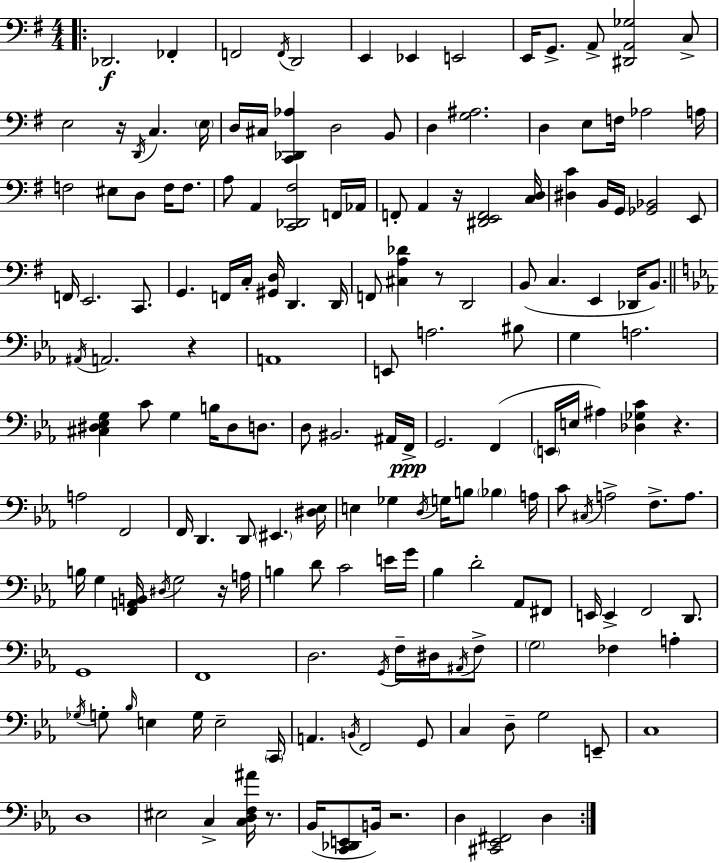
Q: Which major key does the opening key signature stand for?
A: G major